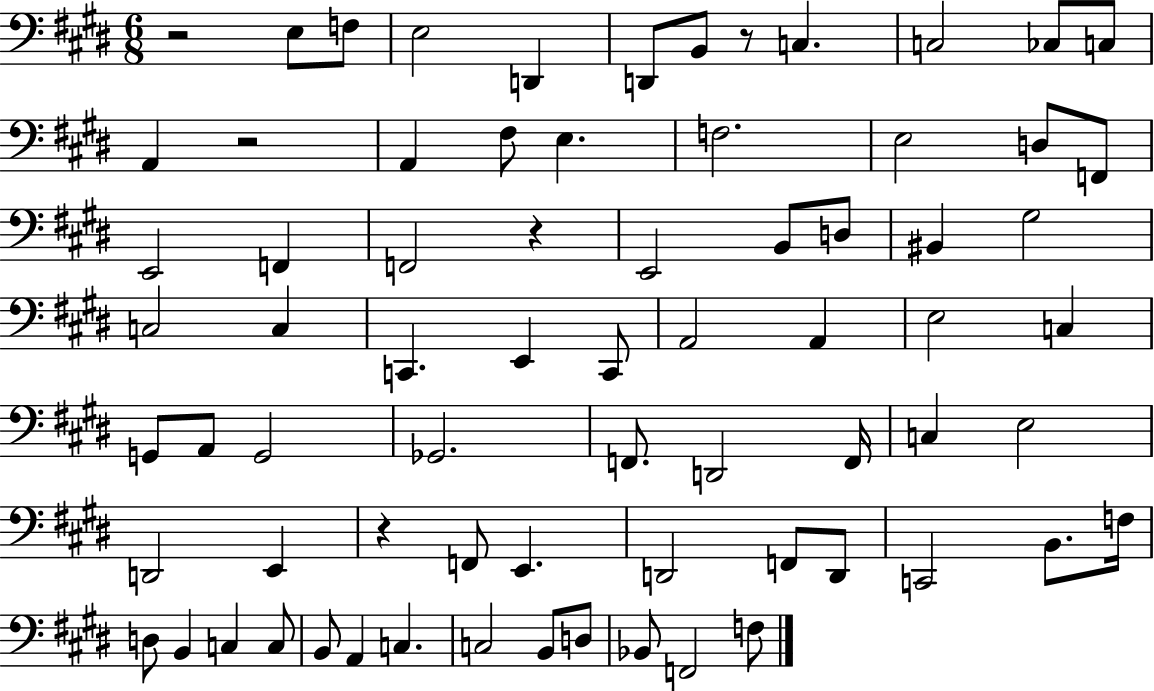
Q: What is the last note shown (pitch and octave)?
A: F3